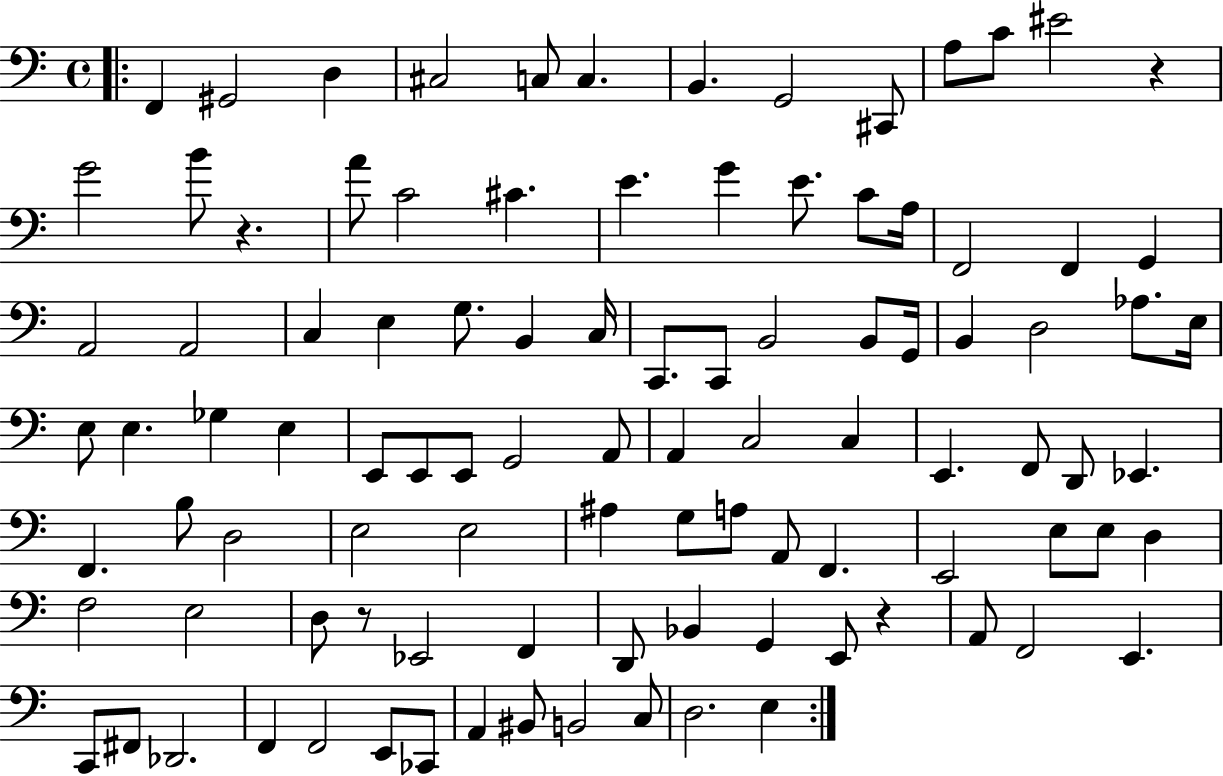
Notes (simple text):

F2/q G#2/h D3/q C#3/h C3/e C3/q. B2/q. G2/h C#2/e A3/e C4/e E#4/h R/q G4/h B4/e R/q. A4/e C4/h C#4/q. E4/q. G4/q E4/e. C4/e A3/s F2/h F2/q G2/q A2/h A2/h C3/q E3/q G3/e. B2/q C3/s C2/e. C2/e B2/h B2/e G2/s B2/q D3/h Ab3/e. E3/s E3/e E3/q. Gb3/q E3/q E2/e E2/e E2/e G2/h A2/e A2/q C3/h C3/q E2/q. F2/e D2/e Eb2/q. F2/q. B3/e D3/h E3/h E3/h A#3/q G3/e A3/e A2/e F2/q. E2/h E3/e E3/e D3/q F3/h E3/h D3/e R/e Eb2/h F2/q D2/e Bb2/q G2/q E2/e R/q A2/e F2/h E2/q. C2/e F#2/e Db2/h. F2/q F2/h E2/e Cb2/e A2/q B#2/e B2/h C3/e D3/h. E3/q